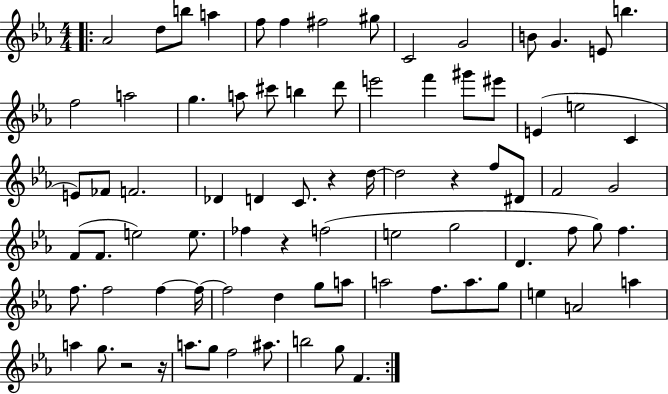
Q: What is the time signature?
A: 4/4